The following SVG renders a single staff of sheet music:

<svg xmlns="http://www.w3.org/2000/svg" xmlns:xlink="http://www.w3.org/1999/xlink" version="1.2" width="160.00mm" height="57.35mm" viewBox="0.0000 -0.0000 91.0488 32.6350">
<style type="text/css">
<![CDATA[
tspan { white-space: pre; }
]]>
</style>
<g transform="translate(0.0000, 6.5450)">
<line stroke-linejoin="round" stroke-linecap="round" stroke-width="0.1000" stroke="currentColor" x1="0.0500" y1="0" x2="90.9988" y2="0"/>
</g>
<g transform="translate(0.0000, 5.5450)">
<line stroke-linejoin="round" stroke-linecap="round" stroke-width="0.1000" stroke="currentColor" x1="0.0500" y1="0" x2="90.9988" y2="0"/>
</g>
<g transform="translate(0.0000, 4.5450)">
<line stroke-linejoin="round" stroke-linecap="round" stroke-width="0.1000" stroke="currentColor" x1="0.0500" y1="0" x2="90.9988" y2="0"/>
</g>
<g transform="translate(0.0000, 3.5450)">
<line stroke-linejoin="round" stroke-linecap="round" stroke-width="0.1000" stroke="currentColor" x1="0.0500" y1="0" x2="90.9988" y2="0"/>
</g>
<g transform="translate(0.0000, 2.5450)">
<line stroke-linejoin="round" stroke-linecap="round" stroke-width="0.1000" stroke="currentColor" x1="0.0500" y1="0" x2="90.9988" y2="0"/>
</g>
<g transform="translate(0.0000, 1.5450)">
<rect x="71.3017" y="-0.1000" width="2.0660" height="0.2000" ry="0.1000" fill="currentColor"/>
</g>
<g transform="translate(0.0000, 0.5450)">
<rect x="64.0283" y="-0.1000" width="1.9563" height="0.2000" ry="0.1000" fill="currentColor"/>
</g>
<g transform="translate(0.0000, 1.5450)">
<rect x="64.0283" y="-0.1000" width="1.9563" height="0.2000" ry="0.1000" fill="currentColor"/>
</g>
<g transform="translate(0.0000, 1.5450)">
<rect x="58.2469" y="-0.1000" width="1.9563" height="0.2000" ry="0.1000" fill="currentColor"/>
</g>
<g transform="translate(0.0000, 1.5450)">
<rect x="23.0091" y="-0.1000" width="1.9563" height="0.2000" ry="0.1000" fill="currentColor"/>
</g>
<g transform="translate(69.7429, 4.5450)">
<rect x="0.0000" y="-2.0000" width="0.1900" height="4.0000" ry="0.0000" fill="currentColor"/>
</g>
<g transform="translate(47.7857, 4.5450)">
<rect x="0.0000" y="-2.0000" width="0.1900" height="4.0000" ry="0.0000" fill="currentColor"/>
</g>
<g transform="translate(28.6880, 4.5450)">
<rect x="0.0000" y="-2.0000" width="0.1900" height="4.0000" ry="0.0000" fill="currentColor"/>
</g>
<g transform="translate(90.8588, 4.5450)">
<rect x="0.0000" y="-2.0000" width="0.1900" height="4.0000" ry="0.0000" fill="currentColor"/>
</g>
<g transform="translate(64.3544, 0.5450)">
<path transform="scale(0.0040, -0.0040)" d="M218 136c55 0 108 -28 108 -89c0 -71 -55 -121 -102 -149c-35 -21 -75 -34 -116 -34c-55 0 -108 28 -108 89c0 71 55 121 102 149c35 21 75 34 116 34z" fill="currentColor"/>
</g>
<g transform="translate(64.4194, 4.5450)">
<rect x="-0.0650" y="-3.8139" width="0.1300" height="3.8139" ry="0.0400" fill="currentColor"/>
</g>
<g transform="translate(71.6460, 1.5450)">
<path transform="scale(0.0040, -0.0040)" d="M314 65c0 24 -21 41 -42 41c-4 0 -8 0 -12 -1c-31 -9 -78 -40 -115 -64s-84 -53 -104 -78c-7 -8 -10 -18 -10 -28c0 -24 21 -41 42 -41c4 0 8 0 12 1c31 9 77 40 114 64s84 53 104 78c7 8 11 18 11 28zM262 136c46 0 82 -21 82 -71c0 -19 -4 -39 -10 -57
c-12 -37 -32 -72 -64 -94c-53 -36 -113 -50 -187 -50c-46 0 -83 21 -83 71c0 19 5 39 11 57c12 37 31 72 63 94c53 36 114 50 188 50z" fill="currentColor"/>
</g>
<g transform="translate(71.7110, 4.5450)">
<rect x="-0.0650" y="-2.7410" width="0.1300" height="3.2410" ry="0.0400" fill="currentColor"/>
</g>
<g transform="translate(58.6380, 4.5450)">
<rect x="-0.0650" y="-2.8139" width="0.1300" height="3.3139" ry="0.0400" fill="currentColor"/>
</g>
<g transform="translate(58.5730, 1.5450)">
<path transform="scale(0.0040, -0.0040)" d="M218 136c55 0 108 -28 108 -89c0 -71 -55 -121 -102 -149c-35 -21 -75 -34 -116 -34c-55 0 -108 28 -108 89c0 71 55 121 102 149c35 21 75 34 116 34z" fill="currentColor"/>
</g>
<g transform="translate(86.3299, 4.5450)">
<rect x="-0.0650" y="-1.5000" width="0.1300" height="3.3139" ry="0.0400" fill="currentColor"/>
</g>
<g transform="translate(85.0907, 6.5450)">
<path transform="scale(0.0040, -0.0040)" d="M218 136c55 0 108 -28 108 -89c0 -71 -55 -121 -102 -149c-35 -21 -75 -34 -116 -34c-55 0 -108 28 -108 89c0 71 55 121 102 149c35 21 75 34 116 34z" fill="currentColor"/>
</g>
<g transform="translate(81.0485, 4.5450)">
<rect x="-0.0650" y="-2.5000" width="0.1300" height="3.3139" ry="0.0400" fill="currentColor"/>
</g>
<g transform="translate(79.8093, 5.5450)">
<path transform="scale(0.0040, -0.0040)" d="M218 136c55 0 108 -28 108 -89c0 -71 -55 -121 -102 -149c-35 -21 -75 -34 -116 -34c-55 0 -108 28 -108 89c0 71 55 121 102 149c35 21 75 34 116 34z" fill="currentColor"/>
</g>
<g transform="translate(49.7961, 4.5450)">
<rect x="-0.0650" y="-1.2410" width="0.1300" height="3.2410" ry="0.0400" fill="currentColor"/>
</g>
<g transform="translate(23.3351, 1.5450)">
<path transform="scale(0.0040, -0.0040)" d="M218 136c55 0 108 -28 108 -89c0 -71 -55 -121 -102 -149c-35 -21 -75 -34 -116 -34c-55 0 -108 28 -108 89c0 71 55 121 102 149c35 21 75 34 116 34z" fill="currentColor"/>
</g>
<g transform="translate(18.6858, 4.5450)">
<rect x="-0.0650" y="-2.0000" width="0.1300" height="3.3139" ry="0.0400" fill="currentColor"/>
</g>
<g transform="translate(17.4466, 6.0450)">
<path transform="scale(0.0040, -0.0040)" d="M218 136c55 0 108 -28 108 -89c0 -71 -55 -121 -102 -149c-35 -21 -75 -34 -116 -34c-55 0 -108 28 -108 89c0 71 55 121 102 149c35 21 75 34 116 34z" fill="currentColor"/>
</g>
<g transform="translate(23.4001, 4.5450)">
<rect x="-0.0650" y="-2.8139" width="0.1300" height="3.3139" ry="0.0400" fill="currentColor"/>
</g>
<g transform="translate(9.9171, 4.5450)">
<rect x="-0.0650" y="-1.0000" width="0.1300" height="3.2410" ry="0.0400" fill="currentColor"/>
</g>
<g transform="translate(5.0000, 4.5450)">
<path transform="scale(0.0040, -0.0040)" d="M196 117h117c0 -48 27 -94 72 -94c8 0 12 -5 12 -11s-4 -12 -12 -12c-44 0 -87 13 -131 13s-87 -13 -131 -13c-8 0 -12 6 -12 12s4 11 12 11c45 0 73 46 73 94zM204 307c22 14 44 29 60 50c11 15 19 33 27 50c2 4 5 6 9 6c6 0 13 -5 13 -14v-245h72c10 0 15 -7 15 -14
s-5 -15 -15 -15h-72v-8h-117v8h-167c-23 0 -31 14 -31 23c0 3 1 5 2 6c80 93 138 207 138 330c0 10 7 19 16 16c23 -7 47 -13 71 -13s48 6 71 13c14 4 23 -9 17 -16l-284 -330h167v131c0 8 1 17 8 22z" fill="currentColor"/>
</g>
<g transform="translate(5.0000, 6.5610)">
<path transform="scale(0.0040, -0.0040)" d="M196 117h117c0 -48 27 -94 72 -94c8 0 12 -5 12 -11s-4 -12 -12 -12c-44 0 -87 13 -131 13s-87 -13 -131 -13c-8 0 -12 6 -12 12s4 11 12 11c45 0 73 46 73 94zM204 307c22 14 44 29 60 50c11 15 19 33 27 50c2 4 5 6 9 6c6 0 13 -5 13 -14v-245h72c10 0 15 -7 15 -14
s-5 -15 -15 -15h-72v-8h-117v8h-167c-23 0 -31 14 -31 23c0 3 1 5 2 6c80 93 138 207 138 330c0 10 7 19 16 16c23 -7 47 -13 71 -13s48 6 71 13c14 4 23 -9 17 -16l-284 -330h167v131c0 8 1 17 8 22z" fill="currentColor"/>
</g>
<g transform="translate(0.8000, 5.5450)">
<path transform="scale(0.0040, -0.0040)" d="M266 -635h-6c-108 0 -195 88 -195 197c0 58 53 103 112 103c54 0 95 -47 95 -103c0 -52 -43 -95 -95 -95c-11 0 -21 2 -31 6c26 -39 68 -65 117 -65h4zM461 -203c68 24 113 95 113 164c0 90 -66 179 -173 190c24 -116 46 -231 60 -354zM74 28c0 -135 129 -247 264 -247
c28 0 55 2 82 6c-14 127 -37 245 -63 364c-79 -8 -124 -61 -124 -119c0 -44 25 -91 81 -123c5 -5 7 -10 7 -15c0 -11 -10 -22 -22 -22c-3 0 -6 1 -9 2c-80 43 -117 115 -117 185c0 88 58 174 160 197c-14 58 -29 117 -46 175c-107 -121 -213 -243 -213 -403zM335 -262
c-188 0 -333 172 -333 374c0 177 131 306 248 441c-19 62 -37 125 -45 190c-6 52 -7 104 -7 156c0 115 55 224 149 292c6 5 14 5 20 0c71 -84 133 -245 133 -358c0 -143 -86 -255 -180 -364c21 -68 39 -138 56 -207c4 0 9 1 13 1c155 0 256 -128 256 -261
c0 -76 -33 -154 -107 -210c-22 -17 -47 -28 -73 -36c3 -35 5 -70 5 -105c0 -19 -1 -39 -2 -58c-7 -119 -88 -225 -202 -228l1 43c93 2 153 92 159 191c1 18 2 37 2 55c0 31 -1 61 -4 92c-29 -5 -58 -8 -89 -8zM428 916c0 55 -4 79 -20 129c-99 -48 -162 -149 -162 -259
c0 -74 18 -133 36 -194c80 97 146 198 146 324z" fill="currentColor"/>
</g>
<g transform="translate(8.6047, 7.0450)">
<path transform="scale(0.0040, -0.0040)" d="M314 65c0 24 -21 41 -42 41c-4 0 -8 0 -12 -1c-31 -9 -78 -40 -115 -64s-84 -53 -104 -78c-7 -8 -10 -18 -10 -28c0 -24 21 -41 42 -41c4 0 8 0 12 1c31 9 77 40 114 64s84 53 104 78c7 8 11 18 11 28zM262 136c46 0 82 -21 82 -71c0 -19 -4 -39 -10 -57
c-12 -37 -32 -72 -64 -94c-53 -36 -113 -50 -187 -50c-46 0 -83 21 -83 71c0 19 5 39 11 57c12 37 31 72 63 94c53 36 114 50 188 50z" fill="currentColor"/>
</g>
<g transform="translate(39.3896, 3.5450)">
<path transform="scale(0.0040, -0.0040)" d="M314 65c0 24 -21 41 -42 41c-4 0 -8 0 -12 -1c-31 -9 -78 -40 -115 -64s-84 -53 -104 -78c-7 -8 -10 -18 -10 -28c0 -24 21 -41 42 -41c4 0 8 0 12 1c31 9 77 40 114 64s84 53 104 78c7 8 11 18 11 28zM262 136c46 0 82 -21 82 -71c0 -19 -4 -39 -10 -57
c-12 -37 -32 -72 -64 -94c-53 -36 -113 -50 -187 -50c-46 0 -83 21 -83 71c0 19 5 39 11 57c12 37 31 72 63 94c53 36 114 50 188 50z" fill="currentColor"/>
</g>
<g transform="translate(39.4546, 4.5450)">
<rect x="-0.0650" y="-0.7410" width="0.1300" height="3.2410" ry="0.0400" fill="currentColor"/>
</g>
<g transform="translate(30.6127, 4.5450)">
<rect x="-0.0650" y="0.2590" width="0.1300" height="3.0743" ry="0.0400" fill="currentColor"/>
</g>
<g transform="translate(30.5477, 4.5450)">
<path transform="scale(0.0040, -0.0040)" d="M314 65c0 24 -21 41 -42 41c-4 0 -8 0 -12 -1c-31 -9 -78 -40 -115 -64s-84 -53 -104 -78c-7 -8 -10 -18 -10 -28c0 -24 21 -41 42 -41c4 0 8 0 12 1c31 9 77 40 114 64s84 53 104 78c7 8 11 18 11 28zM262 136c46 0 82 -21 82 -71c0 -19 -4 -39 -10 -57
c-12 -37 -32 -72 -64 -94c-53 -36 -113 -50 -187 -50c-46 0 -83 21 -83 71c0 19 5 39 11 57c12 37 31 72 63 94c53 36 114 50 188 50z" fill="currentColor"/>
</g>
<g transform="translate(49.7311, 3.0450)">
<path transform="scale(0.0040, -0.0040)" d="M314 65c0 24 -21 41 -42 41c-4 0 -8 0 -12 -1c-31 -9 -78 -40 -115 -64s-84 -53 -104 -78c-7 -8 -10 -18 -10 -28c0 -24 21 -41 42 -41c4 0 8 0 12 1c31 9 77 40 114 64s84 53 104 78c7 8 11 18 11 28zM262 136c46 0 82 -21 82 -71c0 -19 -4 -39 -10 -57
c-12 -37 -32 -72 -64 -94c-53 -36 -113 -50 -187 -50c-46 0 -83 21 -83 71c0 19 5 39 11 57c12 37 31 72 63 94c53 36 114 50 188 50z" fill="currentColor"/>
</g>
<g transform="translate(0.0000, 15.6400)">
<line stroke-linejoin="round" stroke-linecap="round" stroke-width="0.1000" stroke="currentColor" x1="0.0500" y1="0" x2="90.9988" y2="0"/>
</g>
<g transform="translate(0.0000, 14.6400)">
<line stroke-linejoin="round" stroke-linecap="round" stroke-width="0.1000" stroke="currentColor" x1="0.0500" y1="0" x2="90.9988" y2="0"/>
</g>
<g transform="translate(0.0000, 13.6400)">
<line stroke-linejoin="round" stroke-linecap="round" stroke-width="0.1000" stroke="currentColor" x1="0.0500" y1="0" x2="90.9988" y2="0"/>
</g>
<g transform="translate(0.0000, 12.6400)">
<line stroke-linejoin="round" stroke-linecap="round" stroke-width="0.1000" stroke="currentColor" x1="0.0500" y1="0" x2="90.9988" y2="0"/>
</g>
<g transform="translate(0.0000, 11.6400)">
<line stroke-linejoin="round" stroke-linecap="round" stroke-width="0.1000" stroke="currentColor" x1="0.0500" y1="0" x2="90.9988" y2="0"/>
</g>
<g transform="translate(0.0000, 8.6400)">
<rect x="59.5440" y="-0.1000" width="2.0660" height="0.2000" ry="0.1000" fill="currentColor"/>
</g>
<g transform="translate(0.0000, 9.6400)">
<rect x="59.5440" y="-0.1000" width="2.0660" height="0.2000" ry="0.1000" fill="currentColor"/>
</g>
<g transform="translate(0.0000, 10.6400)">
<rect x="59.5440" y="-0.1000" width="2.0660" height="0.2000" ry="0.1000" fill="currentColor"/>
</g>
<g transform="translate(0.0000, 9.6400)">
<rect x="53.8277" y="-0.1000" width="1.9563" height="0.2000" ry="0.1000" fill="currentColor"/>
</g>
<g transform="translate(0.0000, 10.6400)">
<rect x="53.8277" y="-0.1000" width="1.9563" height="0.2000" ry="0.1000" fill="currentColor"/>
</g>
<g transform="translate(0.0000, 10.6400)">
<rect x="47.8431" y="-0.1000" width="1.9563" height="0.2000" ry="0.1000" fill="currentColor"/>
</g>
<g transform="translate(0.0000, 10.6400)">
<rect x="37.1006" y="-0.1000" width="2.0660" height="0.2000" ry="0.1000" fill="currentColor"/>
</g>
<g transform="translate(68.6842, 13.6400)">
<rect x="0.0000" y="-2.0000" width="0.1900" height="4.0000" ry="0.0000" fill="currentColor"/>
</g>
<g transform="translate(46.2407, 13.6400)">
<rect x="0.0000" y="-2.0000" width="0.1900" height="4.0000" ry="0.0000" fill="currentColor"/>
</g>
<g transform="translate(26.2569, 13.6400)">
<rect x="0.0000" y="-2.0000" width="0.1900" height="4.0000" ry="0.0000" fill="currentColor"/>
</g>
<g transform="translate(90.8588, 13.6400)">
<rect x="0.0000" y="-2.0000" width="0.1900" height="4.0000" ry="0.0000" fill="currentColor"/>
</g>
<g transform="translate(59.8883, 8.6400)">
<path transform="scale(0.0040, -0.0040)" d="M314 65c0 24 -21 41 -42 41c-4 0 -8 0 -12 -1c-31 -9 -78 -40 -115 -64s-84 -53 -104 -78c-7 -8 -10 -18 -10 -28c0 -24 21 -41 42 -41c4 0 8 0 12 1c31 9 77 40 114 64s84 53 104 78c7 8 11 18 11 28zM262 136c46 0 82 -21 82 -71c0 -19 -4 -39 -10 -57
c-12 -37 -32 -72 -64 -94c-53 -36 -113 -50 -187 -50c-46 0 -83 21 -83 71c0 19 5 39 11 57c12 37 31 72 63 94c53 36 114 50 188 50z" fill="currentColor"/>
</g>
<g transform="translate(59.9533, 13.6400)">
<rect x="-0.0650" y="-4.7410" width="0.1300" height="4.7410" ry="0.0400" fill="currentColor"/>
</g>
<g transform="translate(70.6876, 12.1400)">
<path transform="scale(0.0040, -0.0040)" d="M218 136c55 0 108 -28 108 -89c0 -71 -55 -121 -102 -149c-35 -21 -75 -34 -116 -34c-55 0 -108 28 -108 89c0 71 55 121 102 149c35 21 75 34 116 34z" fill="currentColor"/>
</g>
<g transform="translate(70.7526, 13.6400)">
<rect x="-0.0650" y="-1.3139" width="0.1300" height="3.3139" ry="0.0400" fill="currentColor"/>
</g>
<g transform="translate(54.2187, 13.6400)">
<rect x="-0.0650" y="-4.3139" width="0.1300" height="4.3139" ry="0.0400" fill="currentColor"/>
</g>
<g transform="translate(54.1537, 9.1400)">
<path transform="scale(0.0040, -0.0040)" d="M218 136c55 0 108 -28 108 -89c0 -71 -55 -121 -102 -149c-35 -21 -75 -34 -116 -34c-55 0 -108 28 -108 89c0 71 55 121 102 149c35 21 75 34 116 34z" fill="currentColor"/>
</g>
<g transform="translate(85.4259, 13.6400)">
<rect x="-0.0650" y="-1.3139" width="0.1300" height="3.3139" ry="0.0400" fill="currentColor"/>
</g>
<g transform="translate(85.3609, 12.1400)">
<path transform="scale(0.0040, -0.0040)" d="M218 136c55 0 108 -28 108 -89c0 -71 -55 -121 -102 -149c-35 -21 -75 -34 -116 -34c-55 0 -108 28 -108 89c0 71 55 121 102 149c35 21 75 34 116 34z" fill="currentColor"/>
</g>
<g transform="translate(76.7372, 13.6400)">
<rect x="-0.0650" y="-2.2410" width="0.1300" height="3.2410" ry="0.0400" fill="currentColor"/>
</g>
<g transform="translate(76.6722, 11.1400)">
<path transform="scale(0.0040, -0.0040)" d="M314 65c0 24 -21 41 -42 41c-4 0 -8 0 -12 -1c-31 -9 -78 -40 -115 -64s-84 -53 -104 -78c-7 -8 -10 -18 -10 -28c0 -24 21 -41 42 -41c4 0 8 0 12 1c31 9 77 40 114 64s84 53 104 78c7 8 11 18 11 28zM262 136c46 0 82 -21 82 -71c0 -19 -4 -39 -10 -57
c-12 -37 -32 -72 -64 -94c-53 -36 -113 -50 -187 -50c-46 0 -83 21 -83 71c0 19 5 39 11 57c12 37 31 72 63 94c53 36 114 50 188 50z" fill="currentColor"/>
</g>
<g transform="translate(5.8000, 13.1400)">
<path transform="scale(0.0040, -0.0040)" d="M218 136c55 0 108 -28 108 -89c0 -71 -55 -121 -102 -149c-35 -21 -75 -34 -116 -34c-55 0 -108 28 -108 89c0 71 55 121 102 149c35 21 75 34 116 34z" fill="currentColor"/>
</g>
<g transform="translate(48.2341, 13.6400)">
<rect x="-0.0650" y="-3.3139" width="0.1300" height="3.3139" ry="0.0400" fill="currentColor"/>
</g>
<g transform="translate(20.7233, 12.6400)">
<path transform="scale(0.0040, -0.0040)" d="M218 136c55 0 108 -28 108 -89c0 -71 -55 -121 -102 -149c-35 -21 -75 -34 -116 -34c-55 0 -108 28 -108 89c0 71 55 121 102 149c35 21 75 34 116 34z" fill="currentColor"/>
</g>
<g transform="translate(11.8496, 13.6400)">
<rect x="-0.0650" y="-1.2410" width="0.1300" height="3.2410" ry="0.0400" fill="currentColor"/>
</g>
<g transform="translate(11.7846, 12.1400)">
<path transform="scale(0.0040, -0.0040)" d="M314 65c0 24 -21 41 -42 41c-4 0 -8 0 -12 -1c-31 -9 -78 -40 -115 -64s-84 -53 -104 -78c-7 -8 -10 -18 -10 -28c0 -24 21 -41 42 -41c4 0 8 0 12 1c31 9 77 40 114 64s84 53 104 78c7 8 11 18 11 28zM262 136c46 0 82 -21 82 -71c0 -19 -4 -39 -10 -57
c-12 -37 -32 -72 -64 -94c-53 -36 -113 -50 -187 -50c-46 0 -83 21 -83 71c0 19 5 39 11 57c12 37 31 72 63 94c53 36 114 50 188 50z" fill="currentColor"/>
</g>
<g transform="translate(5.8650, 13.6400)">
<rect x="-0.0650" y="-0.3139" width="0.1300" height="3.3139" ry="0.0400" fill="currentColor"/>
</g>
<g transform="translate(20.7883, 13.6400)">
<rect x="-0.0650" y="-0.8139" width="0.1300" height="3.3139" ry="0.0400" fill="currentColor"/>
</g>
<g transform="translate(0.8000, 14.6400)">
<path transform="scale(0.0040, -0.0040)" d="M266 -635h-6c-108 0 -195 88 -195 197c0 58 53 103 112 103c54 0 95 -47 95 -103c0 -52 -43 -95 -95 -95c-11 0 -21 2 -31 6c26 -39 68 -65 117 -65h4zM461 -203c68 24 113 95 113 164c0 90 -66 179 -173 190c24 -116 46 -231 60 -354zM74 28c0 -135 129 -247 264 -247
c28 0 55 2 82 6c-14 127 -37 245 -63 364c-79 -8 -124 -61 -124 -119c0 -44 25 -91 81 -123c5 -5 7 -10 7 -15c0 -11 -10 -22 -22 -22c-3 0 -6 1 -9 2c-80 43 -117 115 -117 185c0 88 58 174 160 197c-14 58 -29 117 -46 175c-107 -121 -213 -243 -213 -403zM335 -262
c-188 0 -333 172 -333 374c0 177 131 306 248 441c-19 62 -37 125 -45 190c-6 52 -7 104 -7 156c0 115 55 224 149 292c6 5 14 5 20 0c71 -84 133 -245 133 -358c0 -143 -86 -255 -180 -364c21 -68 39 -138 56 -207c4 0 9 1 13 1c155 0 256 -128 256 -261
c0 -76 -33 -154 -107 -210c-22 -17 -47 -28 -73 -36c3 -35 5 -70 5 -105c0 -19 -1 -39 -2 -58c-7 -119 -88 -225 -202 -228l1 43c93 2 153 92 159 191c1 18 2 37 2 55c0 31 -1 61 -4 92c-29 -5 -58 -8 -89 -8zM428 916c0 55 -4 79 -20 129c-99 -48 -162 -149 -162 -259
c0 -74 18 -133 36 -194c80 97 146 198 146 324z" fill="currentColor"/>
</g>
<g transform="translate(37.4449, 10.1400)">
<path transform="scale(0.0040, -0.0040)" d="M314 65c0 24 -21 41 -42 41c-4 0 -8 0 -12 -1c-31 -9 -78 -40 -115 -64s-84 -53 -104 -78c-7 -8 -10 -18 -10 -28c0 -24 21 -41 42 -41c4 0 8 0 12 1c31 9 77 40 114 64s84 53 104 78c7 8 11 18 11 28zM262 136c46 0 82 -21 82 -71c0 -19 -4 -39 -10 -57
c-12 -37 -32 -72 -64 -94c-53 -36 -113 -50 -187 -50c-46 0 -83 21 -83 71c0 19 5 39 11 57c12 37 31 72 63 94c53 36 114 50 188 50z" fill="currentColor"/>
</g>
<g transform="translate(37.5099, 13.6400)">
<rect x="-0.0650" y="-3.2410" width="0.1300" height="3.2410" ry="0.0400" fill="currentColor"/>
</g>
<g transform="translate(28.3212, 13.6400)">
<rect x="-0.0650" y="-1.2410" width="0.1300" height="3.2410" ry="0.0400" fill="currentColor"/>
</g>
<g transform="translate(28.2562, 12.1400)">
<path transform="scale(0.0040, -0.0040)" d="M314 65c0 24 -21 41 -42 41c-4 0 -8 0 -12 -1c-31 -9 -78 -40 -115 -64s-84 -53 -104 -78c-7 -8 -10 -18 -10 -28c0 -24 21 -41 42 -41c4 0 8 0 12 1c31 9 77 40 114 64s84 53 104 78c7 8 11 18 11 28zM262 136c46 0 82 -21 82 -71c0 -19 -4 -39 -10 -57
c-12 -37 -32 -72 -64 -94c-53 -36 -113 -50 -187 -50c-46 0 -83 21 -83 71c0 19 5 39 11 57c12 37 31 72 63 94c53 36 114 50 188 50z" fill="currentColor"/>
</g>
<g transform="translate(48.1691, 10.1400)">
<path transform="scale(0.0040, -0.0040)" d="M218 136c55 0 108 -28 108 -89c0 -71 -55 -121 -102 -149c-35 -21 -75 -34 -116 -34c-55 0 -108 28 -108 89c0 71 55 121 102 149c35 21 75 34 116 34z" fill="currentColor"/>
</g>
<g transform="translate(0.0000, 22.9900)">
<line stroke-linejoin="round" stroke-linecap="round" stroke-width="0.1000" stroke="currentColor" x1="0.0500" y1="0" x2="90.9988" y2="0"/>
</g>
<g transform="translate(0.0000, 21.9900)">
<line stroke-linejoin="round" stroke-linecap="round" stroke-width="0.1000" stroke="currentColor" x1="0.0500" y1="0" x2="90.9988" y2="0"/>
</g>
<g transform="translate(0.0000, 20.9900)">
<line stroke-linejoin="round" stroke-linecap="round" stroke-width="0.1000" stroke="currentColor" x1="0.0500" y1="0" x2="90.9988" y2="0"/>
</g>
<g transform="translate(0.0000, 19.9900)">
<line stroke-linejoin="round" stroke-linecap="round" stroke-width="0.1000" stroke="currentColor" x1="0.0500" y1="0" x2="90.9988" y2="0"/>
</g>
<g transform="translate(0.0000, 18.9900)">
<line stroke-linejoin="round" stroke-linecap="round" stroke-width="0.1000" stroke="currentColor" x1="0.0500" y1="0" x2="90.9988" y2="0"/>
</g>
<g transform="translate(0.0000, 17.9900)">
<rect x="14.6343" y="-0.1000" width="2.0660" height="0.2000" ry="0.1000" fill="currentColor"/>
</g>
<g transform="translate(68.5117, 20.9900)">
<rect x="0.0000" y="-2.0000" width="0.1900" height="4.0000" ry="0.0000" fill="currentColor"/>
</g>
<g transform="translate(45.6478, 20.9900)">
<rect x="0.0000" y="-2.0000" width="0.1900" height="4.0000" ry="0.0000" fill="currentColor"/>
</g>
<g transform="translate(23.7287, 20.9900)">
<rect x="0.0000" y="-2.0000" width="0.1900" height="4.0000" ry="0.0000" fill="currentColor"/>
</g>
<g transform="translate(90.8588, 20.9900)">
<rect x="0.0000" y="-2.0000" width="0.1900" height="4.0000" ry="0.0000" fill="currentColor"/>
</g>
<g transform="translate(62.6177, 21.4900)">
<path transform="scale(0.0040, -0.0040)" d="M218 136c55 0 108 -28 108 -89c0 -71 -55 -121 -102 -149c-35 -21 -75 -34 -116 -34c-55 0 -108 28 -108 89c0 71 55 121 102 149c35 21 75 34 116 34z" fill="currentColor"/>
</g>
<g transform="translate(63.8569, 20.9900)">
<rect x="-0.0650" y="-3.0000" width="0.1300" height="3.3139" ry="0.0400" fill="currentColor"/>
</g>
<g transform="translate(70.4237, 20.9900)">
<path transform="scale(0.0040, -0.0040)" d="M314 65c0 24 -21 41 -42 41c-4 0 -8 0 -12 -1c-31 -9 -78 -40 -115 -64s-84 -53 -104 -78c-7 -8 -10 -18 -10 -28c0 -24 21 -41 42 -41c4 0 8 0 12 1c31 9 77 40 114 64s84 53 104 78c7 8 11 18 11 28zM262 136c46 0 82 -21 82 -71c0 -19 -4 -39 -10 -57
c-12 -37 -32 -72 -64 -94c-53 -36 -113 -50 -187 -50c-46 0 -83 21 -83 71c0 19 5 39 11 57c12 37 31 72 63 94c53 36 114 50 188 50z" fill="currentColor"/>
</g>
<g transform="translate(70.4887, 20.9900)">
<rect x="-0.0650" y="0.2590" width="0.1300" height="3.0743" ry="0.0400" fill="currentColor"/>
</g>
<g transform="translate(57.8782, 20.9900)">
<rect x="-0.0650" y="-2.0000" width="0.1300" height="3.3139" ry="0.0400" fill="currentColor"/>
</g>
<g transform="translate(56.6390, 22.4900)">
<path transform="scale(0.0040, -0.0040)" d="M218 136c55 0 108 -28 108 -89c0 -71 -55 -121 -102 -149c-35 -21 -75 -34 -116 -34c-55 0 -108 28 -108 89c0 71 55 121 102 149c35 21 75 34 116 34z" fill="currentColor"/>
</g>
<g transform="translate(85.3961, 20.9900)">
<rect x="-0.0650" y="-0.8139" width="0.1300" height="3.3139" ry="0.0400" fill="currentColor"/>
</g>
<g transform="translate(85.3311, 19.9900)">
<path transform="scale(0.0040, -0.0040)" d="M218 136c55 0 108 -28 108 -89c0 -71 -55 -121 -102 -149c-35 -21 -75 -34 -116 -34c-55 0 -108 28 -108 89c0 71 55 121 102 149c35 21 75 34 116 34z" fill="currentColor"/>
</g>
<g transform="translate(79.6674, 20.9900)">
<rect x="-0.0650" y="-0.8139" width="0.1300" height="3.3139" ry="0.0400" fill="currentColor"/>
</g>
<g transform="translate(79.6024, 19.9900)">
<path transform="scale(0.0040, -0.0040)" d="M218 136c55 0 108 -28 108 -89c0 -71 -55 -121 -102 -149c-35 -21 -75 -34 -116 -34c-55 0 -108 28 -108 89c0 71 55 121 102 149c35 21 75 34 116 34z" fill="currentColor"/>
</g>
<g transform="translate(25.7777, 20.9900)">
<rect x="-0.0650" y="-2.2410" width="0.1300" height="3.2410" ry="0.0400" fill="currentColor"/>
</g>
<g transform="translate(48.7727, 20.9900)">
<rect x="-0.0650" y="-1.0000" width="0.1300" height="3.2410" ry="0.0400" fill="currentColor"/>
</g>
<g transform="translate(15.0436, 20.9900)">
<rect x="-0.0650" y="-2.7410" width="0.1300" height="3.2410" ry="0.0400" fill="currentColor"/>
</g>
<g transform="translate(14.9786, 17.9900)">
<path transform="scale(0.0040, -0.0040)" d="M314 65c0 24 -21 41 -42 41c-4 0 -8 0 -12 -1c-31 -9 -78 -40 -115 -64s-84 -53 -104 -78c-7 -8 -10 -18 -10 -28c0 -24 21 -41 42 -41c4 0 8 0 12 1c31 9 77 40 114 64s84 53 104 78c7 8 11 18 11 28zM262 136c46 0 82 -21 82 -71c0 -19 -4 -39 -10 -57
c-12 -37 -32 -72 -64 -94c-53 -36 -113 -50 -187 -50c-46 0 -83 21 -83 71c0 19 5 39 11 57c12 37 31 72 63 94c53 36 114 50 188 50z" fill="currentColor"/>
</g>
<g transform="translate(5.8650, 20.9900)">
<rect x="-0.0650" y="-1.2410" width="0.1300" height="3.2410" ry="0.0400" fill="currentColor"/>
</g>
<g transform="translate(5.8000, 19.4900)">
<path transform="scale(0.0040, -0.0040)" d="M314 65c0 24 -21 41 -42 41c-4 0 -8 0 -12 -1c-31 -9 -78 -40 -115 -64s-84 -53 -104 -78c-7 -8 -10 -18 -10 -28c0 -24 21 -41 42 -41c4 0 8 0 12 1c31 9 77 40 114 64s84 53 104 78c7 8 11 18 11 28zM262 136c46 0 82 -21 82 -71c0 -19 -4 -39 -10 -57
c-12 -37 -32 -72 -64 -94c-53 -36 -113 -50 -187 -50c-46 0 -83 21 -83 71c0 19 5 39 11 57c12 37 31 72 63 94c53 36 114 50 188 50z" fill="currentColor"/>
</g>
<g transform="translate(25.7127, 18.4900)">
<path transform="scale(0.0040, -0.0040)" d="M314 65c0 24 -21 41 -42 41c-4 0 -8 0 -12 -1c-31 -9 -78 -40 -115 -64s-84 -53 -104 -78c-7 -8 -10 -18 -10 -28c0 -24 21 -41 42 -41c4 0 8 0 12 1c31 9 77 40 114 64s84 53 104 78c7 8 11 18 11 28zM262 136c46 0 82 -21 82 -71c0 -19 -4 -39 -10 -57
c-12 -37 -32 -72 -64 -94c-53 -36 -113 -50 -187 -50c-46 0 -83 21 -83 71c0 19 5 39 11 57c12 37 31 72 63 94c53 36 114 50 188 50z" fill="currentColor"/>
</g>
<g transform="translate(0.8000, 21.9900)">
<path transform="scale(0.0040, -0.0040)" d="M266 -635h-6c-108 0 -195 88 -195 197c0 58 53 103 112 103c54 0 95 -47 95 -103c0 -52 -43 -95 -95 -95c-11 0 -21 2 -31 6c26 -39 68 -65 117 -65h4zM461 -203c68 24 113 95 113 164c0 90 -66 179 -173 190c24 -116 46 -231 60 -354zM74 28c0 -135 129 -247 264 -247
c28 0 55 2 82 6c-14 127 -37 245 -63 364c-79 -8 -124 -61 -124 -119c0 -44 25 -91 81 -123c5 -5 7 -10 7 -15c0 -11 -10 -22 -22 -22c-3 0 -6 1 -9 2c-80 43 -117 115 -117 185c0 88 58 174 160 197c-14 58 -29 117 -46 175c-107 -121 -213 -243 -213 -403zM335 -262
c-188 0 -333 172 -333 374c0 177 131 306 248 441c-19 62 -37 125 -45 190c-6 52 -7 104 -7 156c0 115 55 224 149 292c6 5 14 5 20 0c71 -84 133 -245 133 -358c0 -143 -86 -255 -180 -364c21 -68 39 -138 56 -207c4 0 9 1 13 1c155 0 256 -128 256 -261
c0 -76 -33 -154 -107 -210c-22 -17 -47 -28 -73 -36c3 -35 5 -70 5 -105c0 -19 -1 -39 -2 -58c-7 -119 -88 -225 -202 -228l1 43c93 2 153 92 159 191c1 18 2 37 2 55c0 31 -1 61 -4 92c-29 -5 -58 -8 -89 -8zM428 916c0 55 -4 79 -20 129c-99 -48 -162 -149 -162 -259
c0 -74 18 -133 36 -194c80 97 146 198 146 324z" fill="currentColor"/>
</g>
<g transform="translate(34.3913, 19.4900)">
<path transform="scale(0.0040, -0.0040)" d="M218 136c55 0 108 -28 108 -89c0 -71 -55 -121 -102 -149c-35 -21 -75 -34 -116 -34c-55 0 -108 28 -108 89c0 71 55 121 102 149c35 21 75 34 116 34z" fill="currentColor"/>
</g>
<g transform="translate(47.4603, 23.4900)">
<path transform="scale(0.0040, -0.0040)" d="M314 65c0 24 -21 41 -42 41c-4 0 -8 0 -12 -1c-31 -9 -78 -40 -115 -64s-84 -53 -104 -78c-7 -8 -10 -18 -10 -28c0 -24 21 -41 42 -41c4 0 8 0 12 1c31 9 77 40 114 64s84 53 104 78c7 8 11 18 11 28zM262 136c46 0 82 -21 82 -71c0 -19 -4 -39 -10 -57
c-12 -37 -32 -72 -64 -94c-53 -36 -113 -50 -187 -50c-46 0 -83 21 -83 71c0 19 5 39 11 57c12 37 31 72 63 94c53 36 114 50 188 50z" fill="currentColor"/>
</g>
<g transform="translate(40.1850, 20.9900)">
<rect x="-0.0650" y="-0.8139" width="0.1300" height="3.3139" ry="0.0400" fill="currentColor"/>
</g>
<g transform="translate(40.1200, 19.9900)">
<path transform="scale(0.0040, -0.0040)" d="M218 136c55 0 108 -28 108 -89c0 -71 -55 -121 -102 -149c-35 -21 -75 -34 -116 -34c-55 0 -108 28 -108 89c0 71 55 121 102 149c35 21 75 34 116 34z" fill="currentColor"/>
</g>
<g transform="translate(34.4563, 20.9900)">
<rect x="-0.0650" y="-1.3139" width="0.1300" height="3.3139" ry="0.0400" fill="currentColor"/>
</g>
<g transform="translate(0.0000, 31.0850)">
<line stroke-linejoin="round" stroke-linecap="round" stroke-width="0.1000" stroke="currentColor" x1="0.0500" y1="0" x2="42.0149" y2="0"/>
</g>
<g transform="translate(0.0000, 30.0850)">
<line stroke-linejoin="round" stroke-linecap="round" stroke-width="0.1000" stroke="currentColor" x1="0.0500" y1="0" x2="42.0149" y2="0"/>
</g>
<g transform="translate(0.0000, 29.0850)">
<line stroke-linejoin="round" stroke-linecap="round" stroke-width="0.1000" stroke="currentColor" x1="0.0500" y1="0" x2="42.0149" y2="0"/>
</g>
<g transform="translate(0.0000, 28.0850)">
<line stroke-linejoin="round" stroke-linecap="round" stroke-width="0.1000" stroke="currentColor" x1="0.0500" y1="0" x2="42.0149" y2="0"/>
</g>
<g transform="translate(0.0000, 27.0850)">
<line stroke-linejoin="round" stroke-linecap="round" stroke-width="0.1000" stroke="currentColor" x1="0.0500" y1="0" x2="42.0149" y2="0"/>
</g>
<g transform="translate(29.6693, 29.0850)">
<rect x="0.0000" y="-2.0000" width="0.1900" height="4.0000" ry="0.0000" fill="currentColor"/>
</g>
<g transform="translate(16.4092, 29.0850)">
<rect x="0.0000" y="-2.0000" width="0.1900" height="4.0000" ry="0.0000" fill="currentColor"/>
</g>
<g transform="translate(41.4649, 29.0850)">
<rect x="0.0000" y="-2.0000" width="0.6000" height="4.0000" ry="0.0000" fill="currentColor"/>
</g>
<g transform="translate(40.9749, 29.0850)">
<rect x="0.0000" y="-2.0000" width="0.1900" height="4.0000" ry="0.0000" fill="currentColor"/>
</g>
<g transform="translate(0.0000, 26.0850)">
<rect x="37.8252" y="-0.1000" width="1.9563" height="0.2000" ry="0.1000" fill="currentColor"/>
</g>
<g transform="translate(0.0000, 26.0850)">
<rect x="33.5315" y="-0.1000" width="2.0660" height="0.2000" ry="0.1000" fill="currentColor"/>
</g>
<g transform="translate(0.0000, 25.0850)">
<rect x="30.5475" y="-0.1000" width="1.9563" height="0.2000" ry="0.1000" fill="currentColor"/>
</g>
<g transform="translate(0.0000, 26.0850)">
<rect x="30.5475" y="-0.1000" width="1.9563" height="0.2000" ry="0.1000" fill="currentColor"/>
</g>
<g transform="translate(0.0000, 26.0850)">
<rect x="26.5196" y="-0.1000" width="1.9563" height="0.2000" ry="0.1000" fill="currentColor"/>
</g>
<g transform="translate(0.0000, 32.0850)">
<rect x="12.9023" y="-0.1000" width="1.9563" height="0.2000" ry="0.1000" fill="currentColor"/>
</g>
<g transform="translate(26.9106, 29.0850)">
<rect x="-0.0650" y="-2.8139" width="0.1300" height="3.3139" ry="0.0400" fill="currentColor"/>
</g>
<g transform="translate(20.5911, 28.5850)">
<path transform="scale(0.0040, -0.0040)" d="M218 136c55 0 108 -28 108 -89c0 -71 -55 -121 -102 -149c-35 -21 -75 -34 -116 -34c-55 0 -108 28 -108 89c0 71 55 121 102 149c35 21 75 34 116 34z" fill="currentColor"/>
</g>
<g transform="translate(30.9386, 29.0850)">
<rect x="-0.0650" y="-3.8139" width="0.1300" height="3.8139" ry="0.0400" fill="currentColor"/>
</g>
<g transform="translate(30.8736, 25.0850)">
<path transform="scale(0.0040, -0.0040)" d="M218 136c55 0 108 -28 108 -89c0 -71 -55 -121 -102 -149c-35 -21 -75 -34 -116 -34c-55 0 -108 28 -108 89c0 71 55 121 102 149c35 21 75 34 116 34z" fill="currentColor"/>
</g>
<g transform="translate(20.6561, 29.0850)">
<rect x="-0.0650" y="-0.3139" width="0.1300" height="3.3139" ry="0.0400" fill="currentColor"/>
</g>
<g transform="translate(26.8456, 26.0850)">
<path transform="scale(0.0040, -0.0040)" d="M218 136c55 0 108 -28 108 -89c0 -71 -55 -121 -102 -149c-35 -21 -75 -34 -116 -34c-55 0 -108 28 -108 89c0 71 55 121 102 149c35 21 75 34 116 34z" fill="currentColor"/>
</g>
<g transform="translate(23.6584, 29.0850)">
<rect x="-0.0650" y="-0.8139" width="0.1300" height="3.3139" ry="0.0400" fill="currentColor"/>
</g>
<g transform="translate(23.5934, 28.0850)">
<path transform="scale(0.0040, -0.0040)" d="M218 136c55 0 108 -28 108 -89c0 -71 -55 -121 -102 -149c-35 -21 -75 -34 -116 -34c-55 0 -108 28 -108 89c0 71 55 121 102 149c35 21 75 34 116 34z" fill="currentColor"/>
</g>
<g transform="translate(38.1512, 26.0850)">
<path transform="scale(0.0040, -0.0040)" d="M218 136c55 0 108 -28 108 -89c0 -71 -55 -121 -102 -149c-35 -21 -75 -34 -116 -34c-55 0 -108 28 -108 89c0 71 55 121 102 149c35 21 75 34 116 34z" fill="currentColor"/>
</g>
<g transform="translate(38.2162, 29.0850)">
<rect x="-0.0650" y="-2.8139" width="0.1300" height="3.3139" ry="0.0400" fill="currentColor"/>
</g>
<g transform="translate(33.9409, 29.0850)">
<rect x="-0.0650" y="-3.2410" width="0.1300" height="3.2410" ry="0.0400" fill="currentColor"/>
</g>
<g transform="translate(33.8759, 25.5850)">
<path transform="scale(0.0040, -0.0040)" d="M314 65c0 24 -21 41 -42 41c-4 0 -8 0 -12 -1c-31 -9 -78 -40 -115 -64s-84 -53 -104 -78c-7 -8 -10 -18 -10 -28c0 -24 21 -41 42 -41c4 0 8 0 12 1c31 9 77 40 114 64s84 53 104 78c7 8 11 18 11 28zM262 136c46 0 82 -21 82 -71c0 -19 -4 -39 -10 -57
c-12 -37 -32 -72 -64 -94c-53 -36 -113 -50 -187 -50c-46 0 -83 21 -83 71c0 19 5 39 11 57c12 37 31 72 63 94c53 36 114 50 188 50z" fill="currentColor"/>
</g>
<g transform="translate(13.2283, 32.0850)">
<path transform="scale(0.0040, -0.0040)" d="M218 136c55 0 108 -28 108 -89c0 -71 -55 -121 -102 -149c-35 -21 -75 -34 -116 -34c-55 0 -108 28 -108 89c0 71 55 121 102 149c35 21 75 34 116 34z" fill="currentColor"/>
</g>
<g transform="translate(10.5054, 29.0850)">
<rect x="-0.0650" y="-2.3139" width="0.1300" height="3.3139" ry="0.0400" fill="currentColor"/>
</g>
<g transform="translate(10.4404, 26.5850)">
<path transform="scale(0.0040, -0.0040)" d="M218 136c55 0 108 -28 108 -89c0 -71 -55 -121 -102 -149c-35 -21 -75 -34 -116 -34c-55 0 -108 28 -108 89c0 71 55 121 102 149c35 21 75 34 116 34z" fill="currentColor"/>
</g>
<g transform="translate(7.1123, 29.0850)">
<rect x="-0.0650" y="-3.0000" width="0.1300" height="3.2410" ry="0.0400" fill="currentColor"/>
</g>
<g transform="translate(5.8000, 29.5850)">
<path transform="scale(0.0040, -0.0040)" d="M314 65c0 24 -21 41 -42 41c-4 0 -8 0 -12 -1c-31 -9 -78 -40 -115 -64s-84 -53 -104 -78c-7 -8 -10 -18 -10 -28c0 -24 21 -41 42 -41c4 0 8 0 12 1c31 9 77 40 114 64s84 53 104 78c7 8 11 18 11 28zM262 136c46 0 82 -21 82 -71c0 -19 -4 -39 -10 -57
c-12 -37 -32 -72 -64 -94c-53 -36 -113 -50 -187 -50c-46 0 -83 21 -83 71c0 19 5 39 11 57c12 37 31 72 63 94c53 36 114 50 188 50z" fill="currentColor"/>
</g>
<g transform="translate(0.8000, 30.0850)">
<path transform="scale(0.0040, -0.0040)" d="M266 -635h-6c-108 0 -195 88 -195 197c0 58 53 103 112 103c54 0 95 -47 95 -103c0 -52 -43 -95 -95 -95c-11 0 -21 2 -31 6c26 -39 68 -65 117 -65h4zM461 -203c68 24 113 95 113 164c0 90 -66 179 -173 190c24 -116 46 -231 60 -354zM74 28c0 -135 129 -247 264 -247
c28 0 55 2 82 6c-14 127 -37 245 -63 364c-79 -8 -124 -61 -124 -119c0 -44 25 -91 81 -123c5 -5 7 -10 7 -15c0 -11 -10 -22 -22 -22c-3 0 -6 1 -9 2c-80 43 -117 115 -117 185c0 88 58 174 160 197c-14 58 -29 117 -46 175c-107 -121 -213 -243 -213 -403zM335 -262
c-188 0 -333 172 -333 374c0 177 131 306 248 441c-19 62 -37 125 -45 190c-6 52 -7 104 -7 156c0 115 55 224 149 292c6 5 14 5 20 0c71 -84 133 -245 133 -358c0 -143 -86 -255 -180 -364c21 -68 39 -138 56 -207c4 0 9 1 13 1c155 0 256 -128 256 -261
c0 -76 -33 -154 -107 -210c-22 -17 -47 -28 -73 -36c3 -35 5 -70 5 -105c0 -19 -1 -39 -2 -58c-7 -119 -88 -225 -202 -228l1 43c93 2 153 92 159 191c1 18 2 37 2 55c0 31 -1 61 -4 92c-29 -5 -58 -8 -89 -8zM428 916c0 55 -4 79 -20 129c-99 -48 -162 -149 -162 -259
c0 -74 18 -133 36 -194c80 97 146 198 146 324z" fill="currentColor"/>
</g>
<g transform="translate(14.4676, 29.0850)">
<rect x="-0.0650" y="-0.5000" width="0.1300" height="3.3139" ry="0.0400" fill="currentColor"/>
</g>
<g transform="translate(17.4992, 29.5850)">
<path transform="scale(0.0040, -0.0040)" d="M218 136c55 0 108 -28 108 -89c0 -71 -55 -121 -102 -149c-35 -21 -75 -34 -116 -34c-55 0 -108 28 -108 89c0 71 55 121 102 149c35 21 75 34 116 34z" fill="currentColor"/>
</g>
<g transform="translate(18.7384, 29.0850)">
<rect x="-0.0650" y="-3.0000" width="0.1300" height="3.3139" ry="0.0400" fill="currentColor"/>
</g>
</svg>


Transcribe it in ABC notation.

X:1
T:
M:4/4
L:1/8
K:C
D4 F2 a2 | B4 d4 | e4 a2 c'2 | a4 G2 E2 |
c2 e4 d2 | e4 b4 | b2 d'2 e'4 | e2 g4 e2 |
e4 a4 | g4 e2 d2 | D4 F2 A2 | B4 d2 d2 |
A4 g2 C2 | A2 c2 d2 a2 | c'2 b4 a2 |]